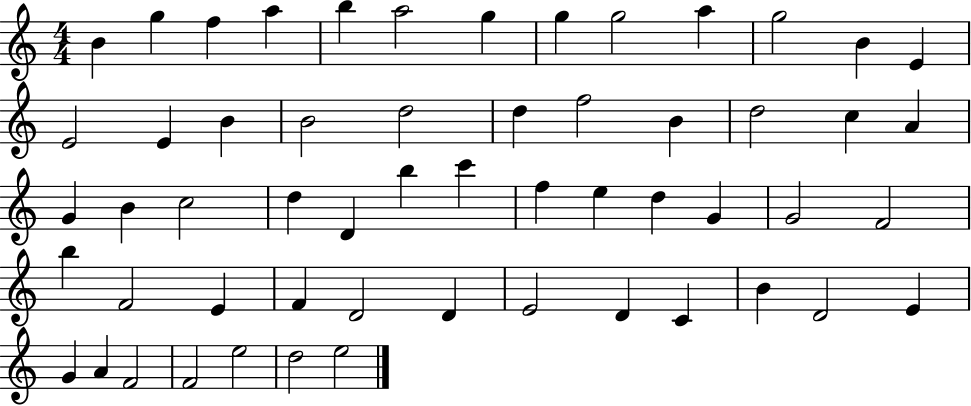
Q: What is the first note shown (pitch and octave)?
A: B4